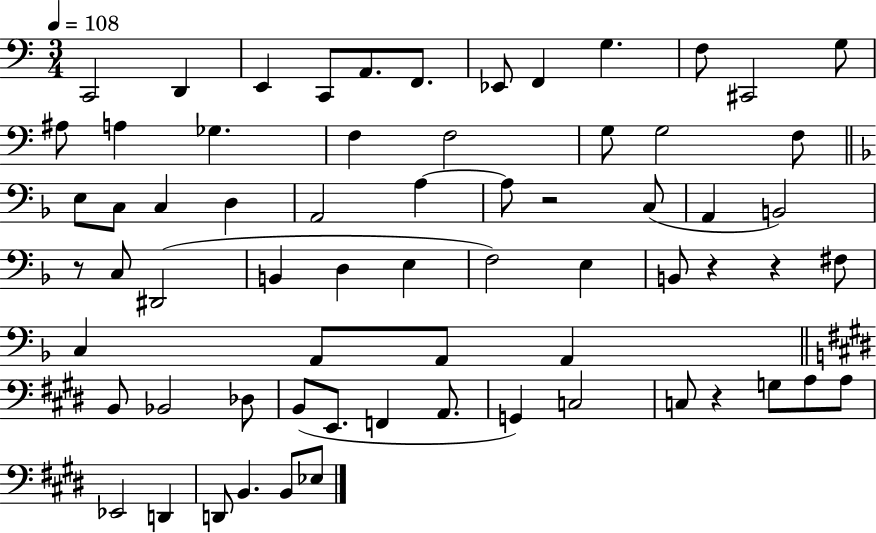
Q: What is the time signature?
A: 3/4